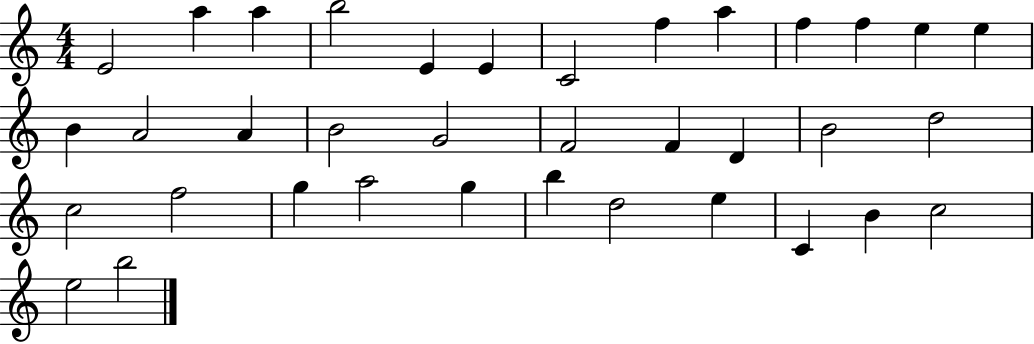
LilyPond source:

{
  \clef treble
  \numericTimeSignature
  \time 4/4
  \key c \major
  e'2 a''4 a''4 | b''2 e'4 e'4 | c'2 f''4 a''4 | f''4 f''4 e''4 e''4 | \break b'4 a'2 a'4 | b'2 g'2 | f'2 f'4 d'4 | b'2 d''2 | \break c''2 f''2 | g''4 a''2 g''4 | b''4 d''2 e''4 | c'4 b'4 c''2 | \break e''2 b''2 | \bar "|."
}